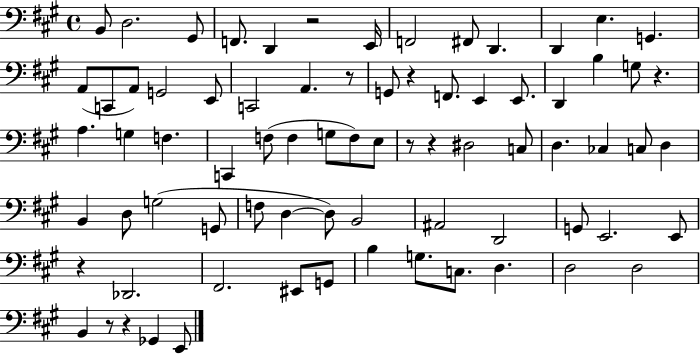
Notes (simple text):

B2/e D3/h. G#2/e F2/e. D2/q R/h E2/s F2/h F#2/e D2/q. D2/q E3/q. G2/q. A2/e C2/e A2/e G2/h E2/e C2/h A2/q. R/e G2/e R/q F2/e. E2/q E2/e. D2/q B3/q G3/e R/q. A3/q. G3/q F3/q. C2/q F3/e F3/q G3/e F3/e E3/e R/e R/q D#3/h C3/e D3/q. Cb3/q C3/e D3/q B2/q D3/e G3/h G2/e F3/e D3/q D3/e B2/h A#2/h D2/h G2/e E2/h. E2/e R/q Db2/h. F#2/h. E#2/e G2/e B3/q G3/e. C3/e. D3/q. D3/h D3/h B2/q R/e R/q Gb2/q E2/e